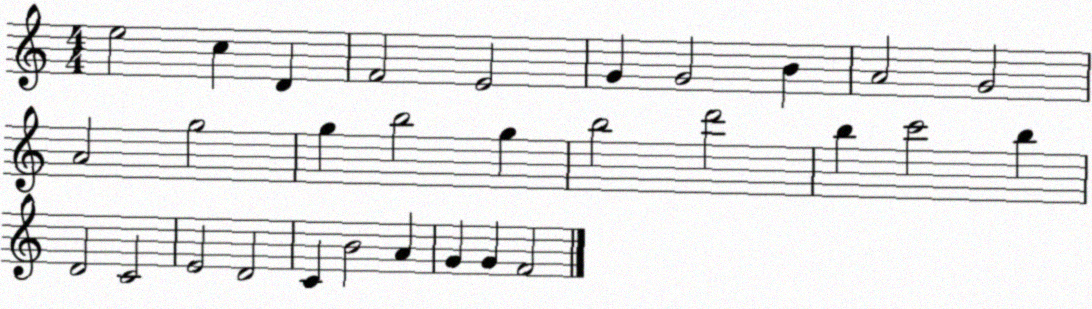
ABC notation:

X:1
T:
M:4/4
L:1/8
K:C
e4 c2 D2 | F4 E4 | G2 G4 B2 | A4 G4 |
A4 g4 | g2 b4 g2 | b4 d'4 | b2 c'4 b2 |
D4 C4 | E4 D4 | C2 B4 A2 | G2 G2 F4 |]